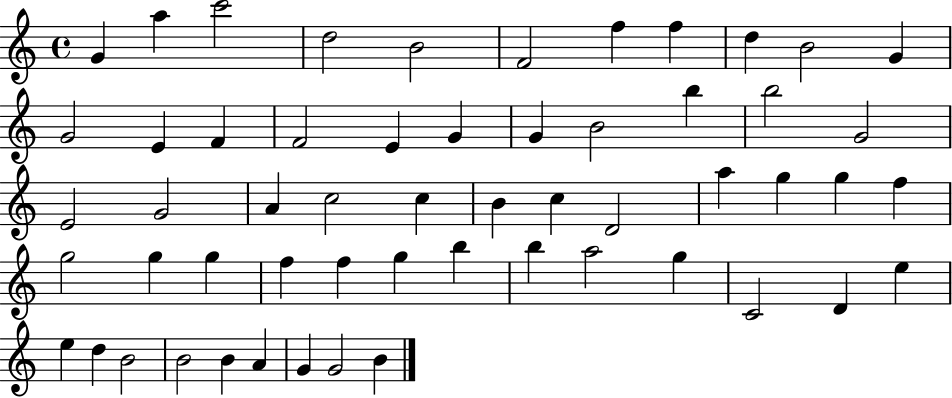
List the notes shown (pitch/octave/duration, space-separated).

G4/q A5/q C6/h D5/h B4/h F4/h F5/q F5/q D5/q B4/h G4/q G4/h E4/q F4/q F4/h E4/q G4/q G4/q B4/h B5/q B5/h G4/h E4/h G4/h A4/q C5/h C5/q B4/q C5/q D4/h A5/q G5/q G5/q F5/q G5/h G5/q G5/q F5/q F5/q G5/q B5/q B5/q A5/h G5/q C4/h D4/q E5/q E5/q D5/q B4/h B4/h B4/q A4/q G4/q G4/h B4/q